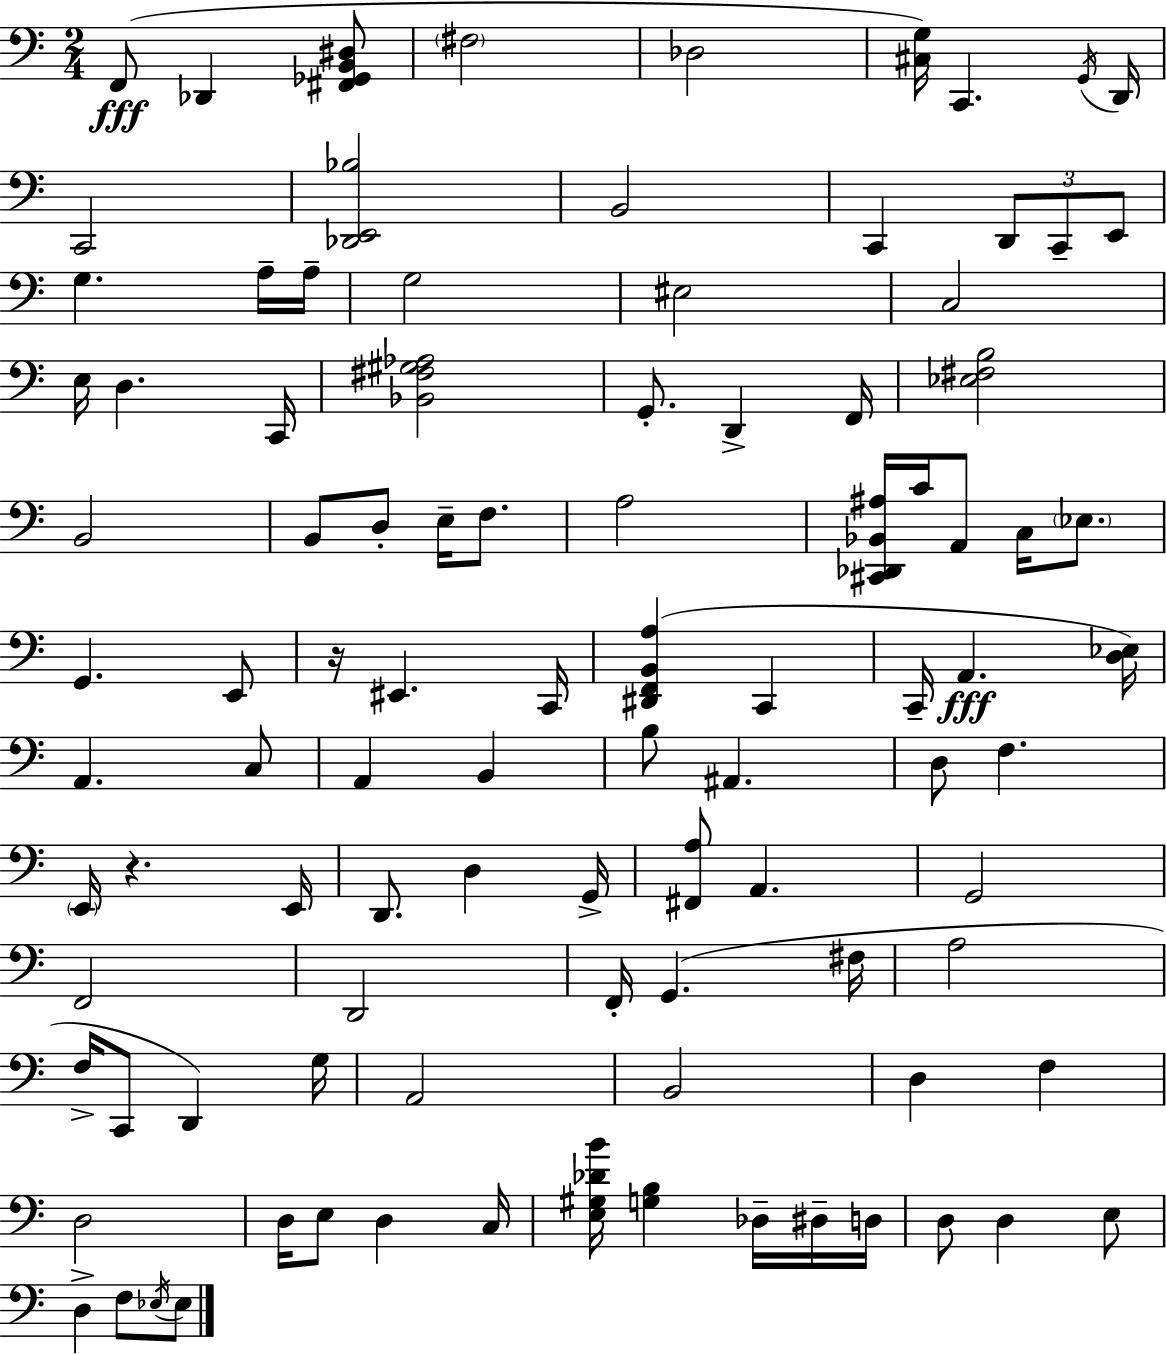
F2/e Db2/q [F#2,Gb2,B2,D#3]/e F#3/h Db3/h [C#3,G3]/s C2/q. {G2/s} D2/s C2/h [Db2,E2,Bb3]/h B2/h C2/q 3(D2/e C2/e E2/e) G3/q. A3/s A3/s G3/h E#3/h C3/h E3/s D3/q. C2/s [Bb2,F#3,G#3,Ab3]/h G2/e. D2/q F2/s [Eb3,F#3,B3]/h B2/h B2/e D3/e E3/s F3/e. A3/h [C#2,Db2,Bb2,A#3]/s C4/s A2/e C3/s Eb3/e. G2/q. E2/e R/s E#2/q. C2/s [D#2,F2,B2,A3]/q C2/q C2/s A2/q. [D3,Eb3]/s A2/q. C3/e A2/q B2/q B3/e A#2/q. D3/e F3/q. E2/s R/q. E2/s D2/e. D3/q G2/s [F#2,A3]/e A2/q. G2/h F2/h D2/h F2/s G2/q. F#3/s A3/h F3/s C2/e D2/q G3/s A2/h B2/h D3/q F3/q D3/h D3/s E3/e D3/q C3/s [E3,G#3,Db4,B4]/s [G3,B3]/q Db3/s D#3/s D3/s D3/e D3/q E3/e D3/q F3/e {Eb3/s} Eb3/e